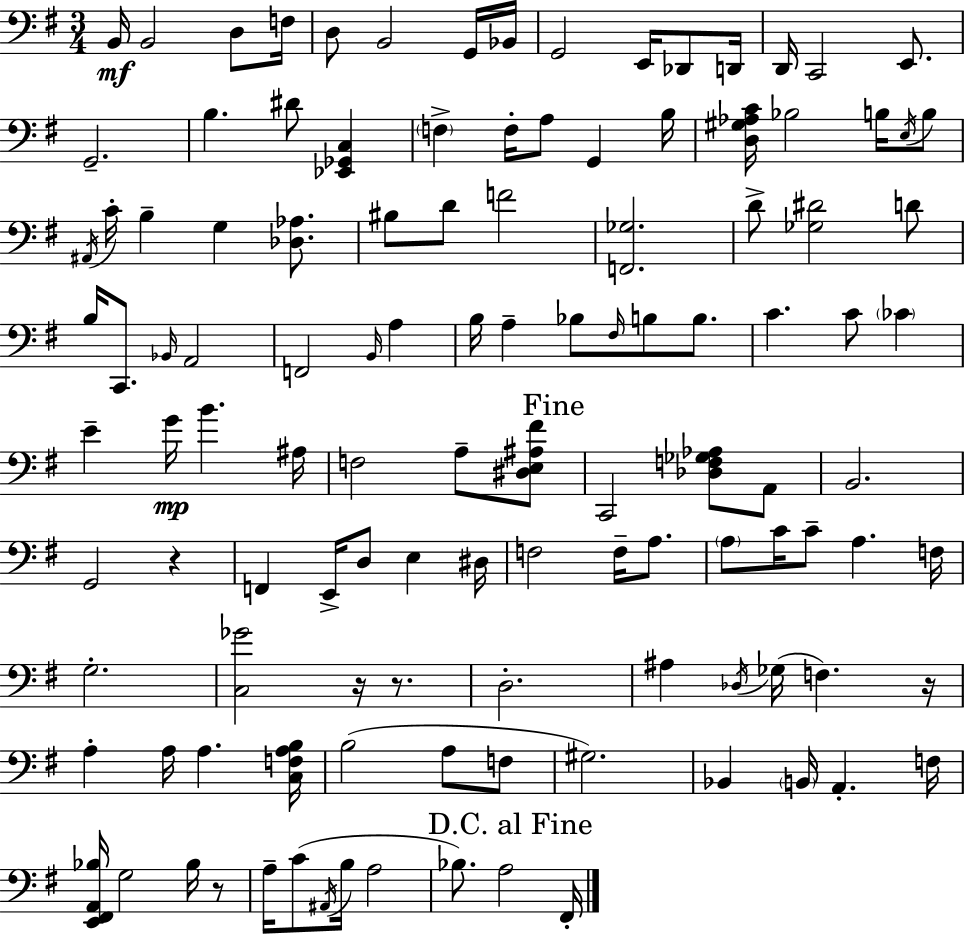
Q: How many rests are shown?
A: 5